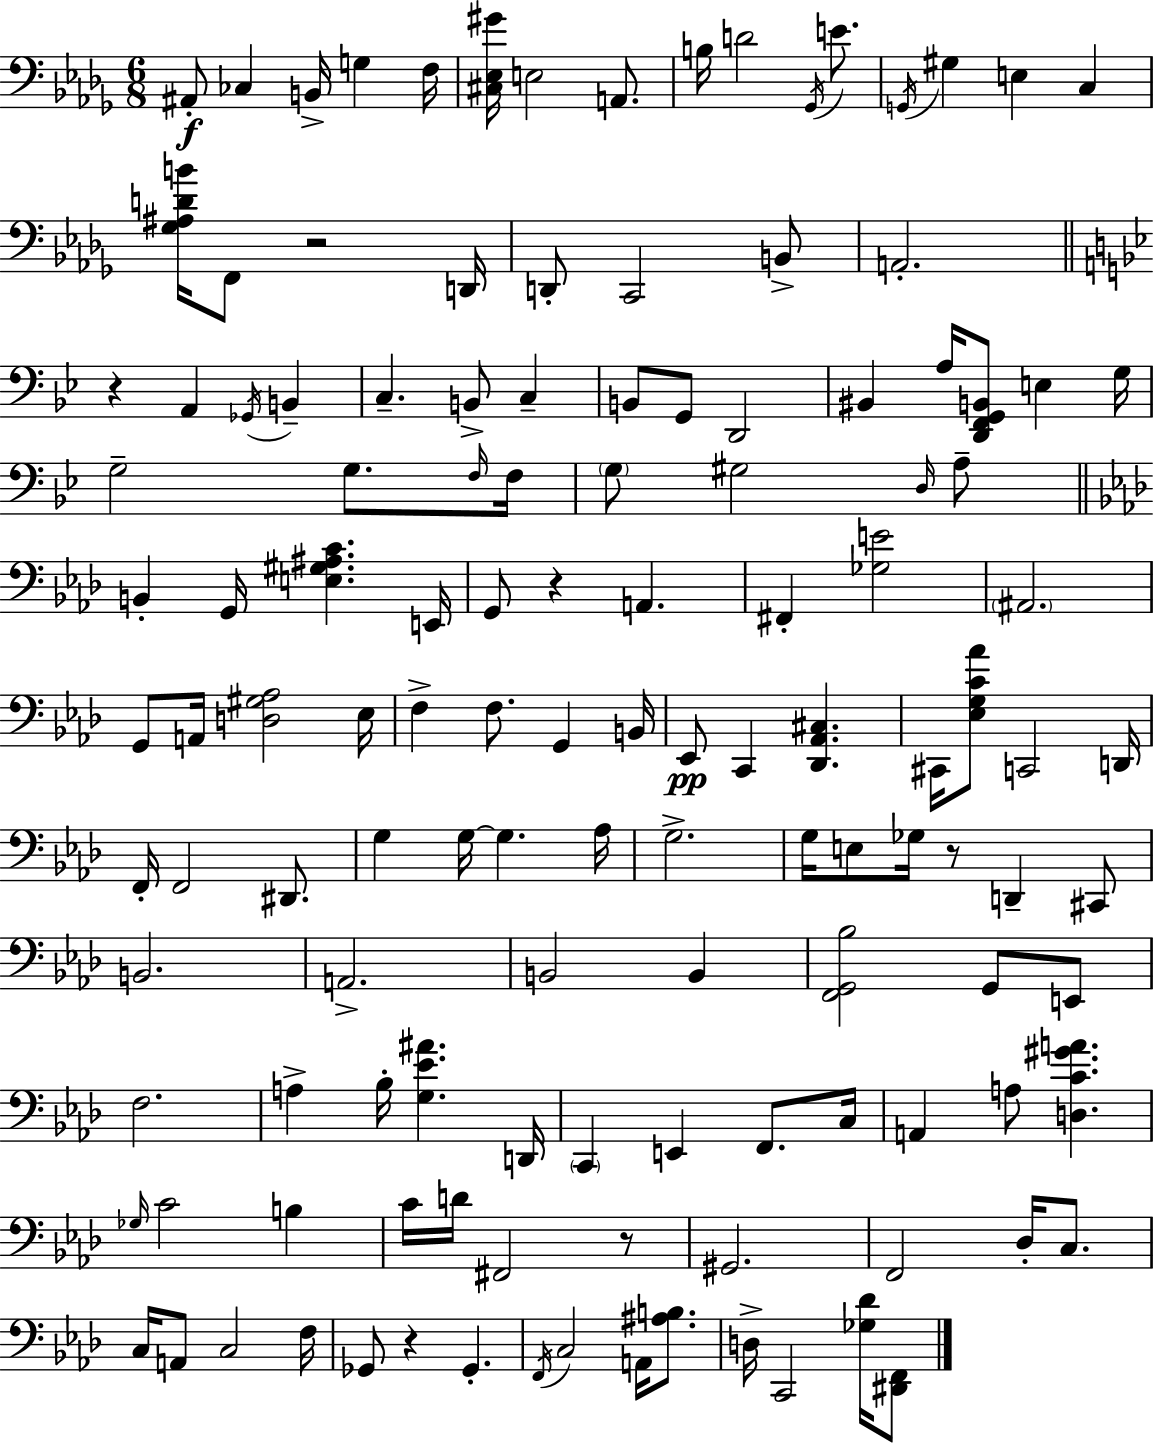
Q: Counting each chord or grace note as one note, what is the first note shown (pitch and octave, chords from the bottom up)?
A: A#2